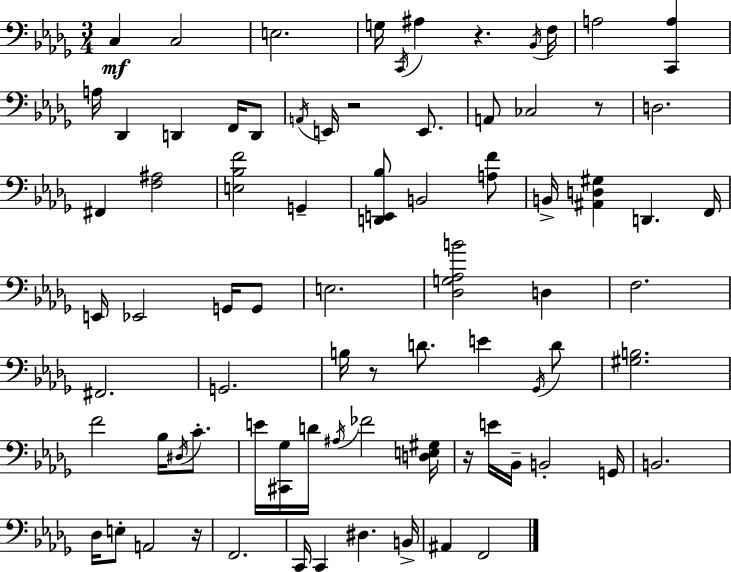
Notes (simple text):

C3/q C3/h E3/h. G3/s {C2/s} A#3/q R/q. {Bb2/s} F3/s A3/h [C2,A3]/q A3/s Db2/q D2/q F2/s D2/e {A2/s} E2/s R/h E2/e. A2/e Cb3/h R/e D3/h. F#2/q [F3,A#3]/h [E3,Bb3,F4]/h G2/q [D2,E2,Bb3]/e B2/h [A3,F4]/e B2/s [A#2,D3,G#3]/q D2/q. F2/s E2/s Eb2/h G2/s G2/e E3/h. [Db3,G3,Ab3,B4]/h D3/q F3/h. F#2/h. G2/h. B3/s R/e D4/e. E4/q {Gb2/s} D4/e [G#3,B3]/h. F4/h Bb3/s {D#3/s} C4/e. E4/s [C#2,Gb3]/s D4/s {A#3/s} Fb4/h [D3,E3,G#3]/s R/s E4/s Bb2/s B2/h G2/s B2/h. Db3/s E3/e A2/h R/s F2/h. C2/s C2/q D#3/q. B2/s A#2/q F2/h